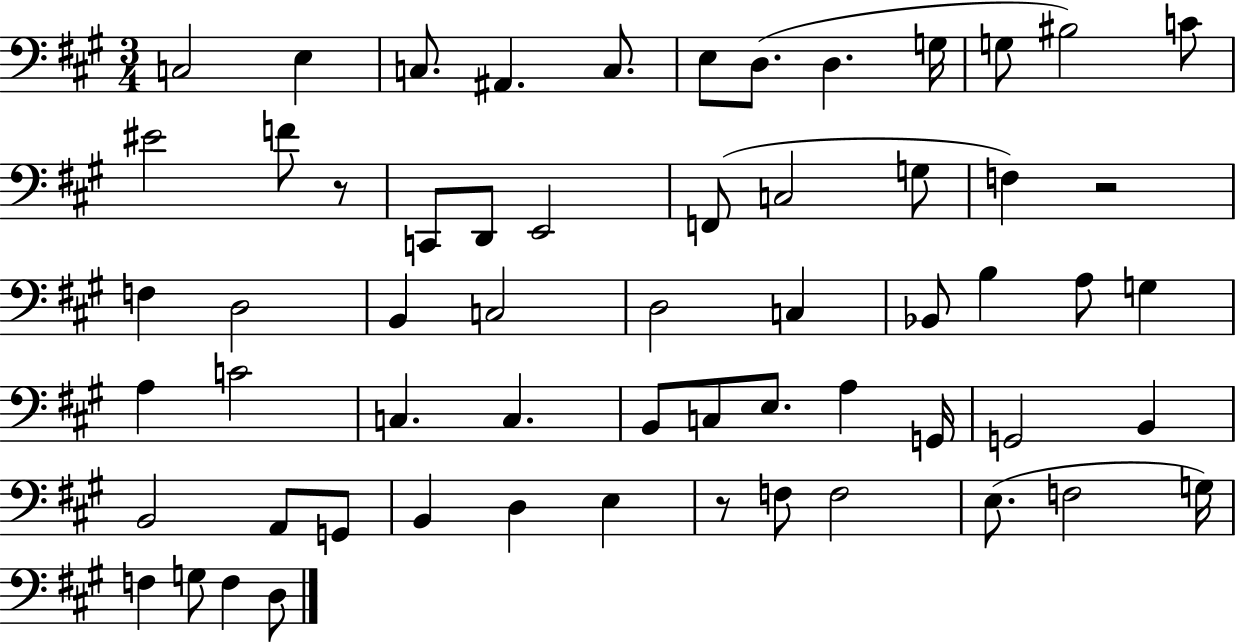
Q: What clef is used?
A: bass